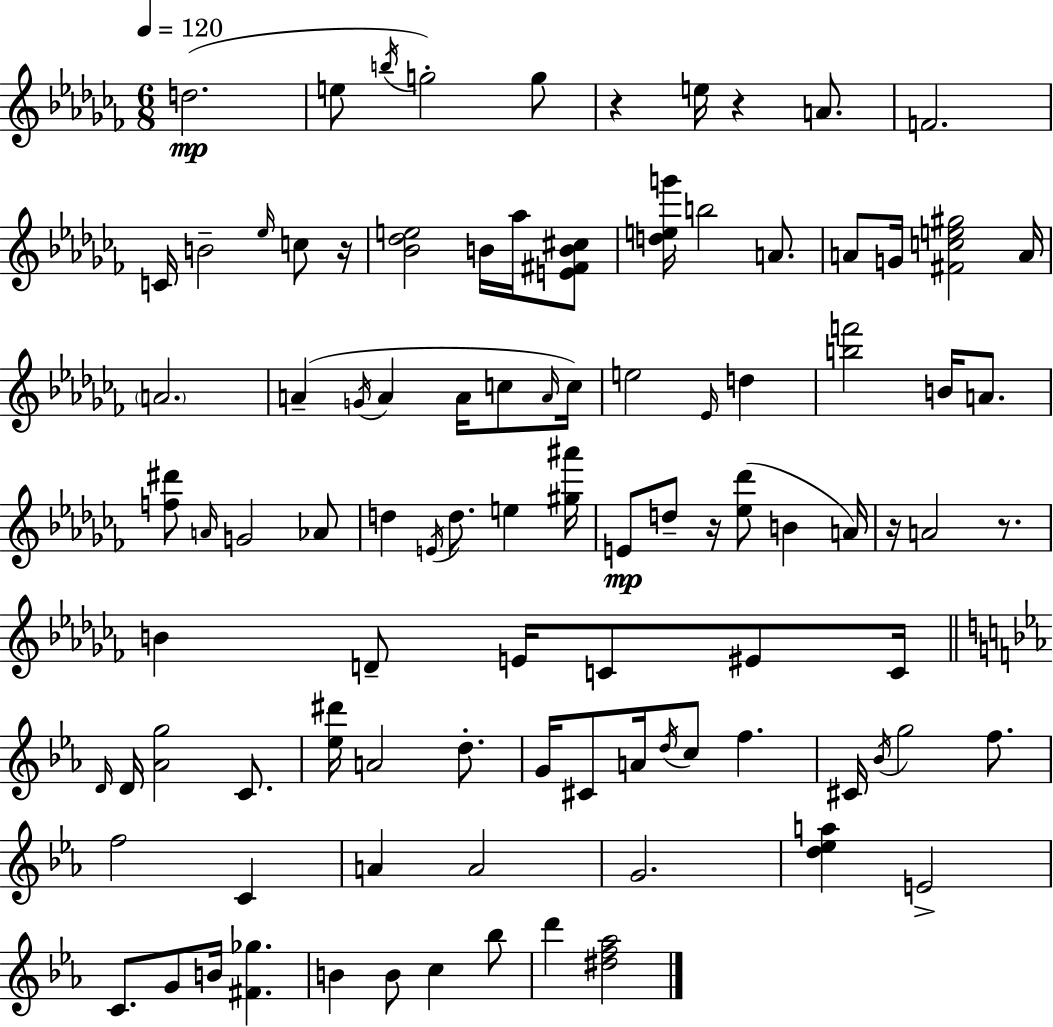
X:1
T:
M:6/8
L:1/8
Q:1/4=120
K:Abm
(!mp!=d6 | =e {/=b/2} .=g4) =g | z2 =e/2 z2 =A3/2 | =F6 |
=C/2 !tenuto!=B4 {e/2} =c z/2 | [Bd=e]4 =B/2 a/2 [=E^F=B^c] | [=d=e=g']/2 =b4 =A3/2 | =A =G/2 [^F=c=e^g]4 =A/2 |
=A6 | (!tenuto!=A2 {/=G/2} =A2 =A/2 =c {=A/2} =c/2) | =e4 {_E/2} =d2 | [=b=f']4 =B/2 =A3/2 |
[=f^d'] {=A/2} =G4 _A | =d2 {/=E/2} =d3/2 =e2 [^g^a']/2 | !mp!=E !tenuto!=d z/2 ([_e_d'] =B2 =A/2) | z/2 =A4 z3/2 |
=B2 !tenuto!=D =E/2 =C ^E =C/2 ||
K:Eb
{D/2} D/2 [Ag]4 C3/2 | [e^d']/2 =A4 .=d3/2 | G/2 ^C =A/2 {/d/2} =c f3 | ^C/2 {/B/2} g4 f3/2 |
f4 C2 | =A2 =A4 | G6 | [de=a]2 !accent!=E4 |
C3/2 G =B/2 [^F_g]3 | =B2 =B c2 _b | d'2 [^dfa]4 |]